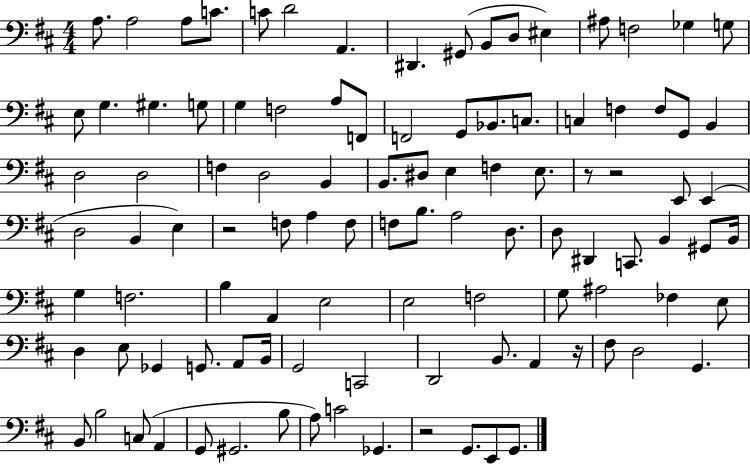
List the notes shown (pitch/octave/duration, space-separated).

A3/e. A3/h A3/e C4/e. C4/e D4/h A2/q. D#2/q. G#2/e B2/e D3/e E#3/q A#3/e F3/h Gb3/q G3/e E3/e G3/q. G#3/q. G3/e G3/q F3/h A3/e F2/e F2/h G2/e Bb2/e. C3/e. C3/q F3/q F3/e G2/e B2/q D3/h D3/h F3/q D3/h B2/q B2/e. D#3/e E3/q F3/q E3/e. R/e R/h E2/e E2/q D3/h B2/q E3/q R/h F3/e A3/q F3/e F3/e B3/e. A3/h D3/e. D3/e D#2/q C2/e. B2/q G#2/e B2/s G3/q F3/h. B3/q A2/q E3/h E3/h F3/h G3/e A#3/h Fb3/q E3/e D3/q E3/e Gb2/q G2/e. A2/e B2/s G2/h C2/h D2/h B2/e. A2/q R/s F#3/e D3/h G2/q. B2/e B3/h C3/e A2/q G2/e G#2/h. B3/e A3/e C4/h Gb2/q. R/h G2/e. E2/e G2/e.